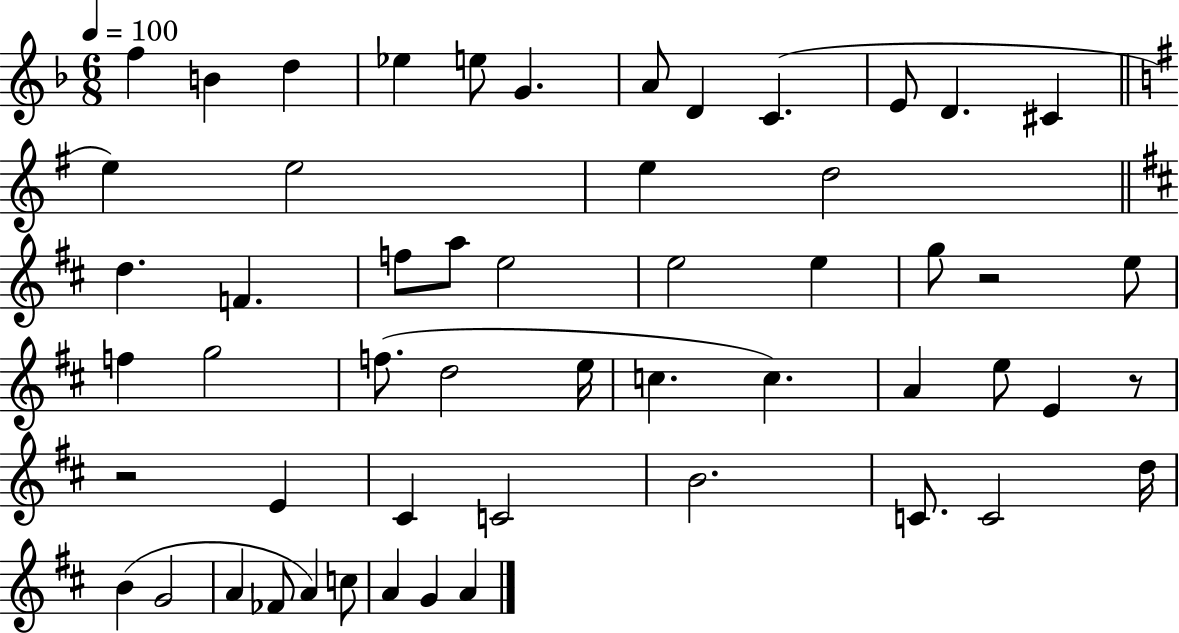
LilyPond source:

{
  \clef treble
  \numericTimeSignature
  \time 6/8
  \key f \major
  \tempo 4 = 100
  f''4 b'4 d''4 | ees''4 e''8 g'4. | a'8 d'4 c'4.( | e'8 d'4. cis'4 | \break \bar "||" \break \key g \major e''4) e''2 | e''4 d''2 | \bar "||" \break \key b \minor d''4. f'4. | f''8 a''8 e''2 | e''2 e''4 | g''8 r2 e''8 | \break f''4 g''2 | f''8.( d''2 e''16 | c''4. c''4.) | a'4 e''8 e'4 r8 | \break r2 e'4 | cis'4 c'2 | b'2. | c'8. c'2 d''16 | \break b'4( g'2 | a'4 fes'8 a'4) c''8 | a'4 g'4 a'4 | \bar "|."
}